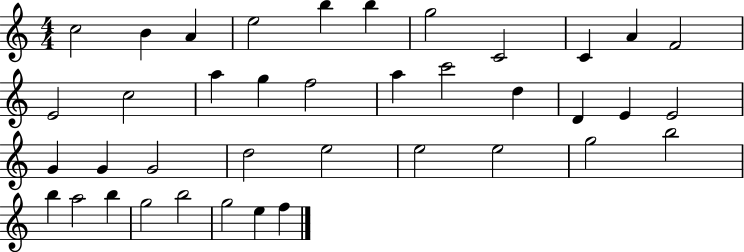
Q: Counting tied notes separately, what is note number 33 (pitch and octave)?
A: A5